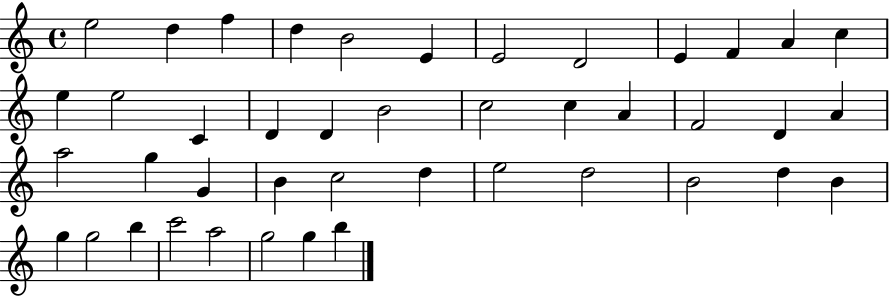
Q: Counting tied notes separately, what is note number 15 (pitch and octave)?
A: C4